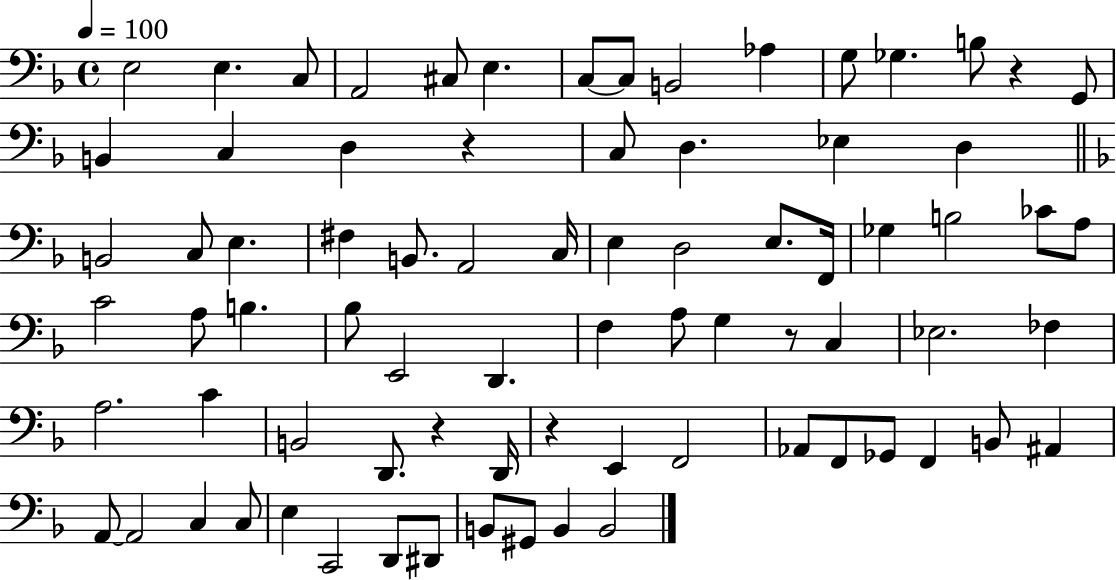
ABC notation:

X:1
T:
M:C
L:1/8
Q:1/4=100
K:F clef=bass
E,4 E,3 C, | A,,4 ^C, E,3 | C,- C, =B,,4 _A,2 | G, _G,3 =B, z2 =G,, |
=B,,2 C,2 D,2 z2 | C, D,3 _E,2 D,2 ||
K:F clef=bass
=B,,4 C, E,3 | ^F,2 =B,,3/2 A,,4 C,/2 | E,2 D,4 E,3/2 F,,/2 | _G,2 =B,4 _C A, |
C4 A, =B,3 | B, E,,4 D,,3 | F,2 A, G,2 z C,2 | _E,6 _F,2 |
A,6 C2 | =B,,4 D,,3/2 z2 D,,/2 | z2 E,,2 F,,4 | _A,, F,, _G,, F,,2 =B,, ^A,,2 |
A,,- A,,4 C,2 C, | E,2 C,,4 D,, ^D,, | =B,, ^G,, =B,,2 =B,,4 |]